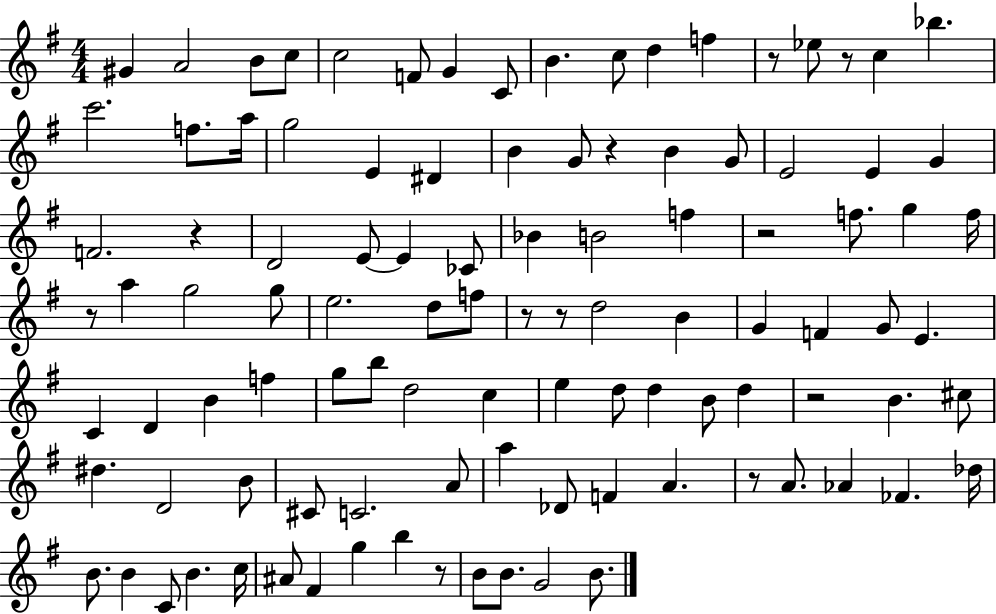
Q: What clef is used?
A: treble